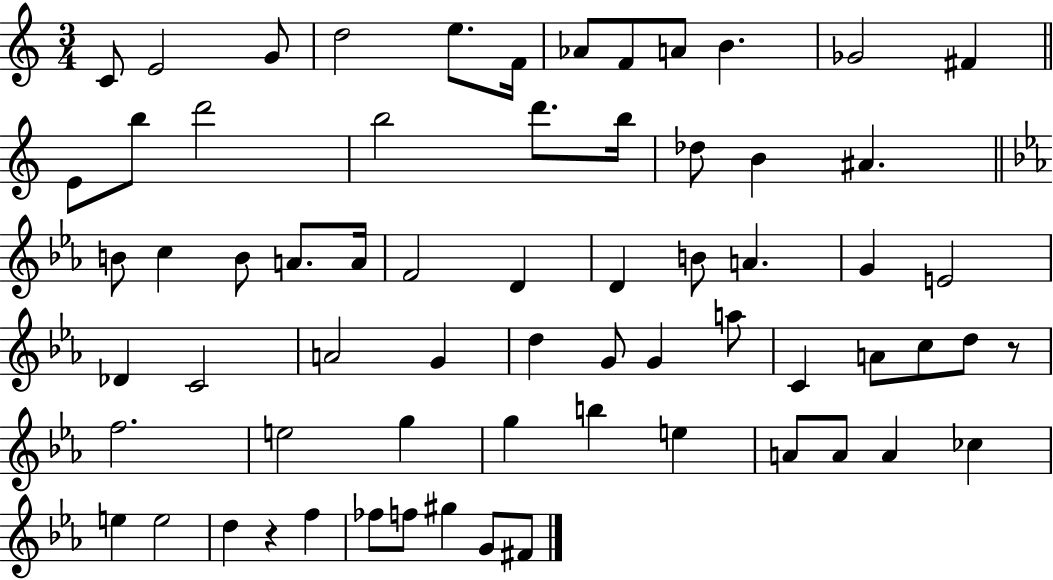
{
  \clef treble
  \numericTimeSignature
  \time 3/4
  \key c \major
  c'8 e'2 g'8 | d''2 e''8. f'16 | aes'8 f'8 a'8 b'4. | ges'2 fis'4 | \break \bar "||" \break \key a \minor e'8 b''8 d'''2 | b''2 d'''8. b''16 | des''8 b'4 ais'4. | \bar "||" \break \key ees \major b'8 c''4 b'8 a'8. a'16 | f'2 d'4 | d'4 b'8 a'4. | g'4 e'2 | \break des'4 c'2 | a'2 g'4 | d''4 g'8 g'4 a''8 | c'4 a'8 c''8 d''8 r8 | \break f''2. | e''2 g''4 | g''4 b''4 e''4 | a'8 a'8 a'4 ces''4 | \break e''4 e''2 | d''4 r4 f''4 | fes''8 f''8 gis''4 g'8 fis'8 | \bar "|."
}